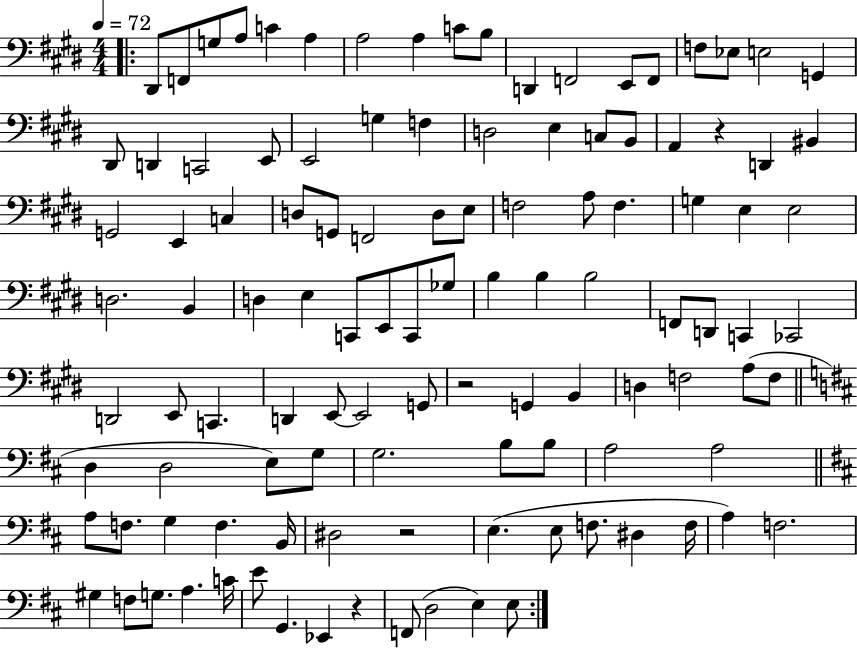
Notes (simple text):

D#2/e F2/e G3/e A3/e C4/q A3/q A3/h A3/q C4/e B3/e D2/q F2/h E2/e F2/e F3/e Eb3/e E3/h G2/q D#2/e D2/q C2/h E2/e E2/h G3/q F3/q D3/h E3/q C3/e B2/e A2/q R/q D2/q B#2/q G2/h E2/q C3/q D3/e G2/e F2/h D3/e E3/e F3/h A3/e F3/q. G3/q E3/q E3/h D3/h. B2/q D3/q E3/q C2/e E2/e C2/e Gb3/e B3/q B3/q B3/h F2/e D2/e C2/q Cb2/h D2/h E2/e C2/q. D2/q E2/e E2/h G2/e R/h G2/q B2/q D3/q F3/h A3/e F3/e D3/q D3/h E3/e G3/e G3/h. B3/e B3/e A3/h A3/h A3/e F3/e. G3/q F3/q. B2/s D#3/h R/h E3/q. E3/e F3/e. D#3/q F3/s A3/q F3/h. G#3/q F3/e G3/e. A3/q. C4/s E4/e G2/q. Eb2/q R/q F2/e D3/h E3/q E3/e